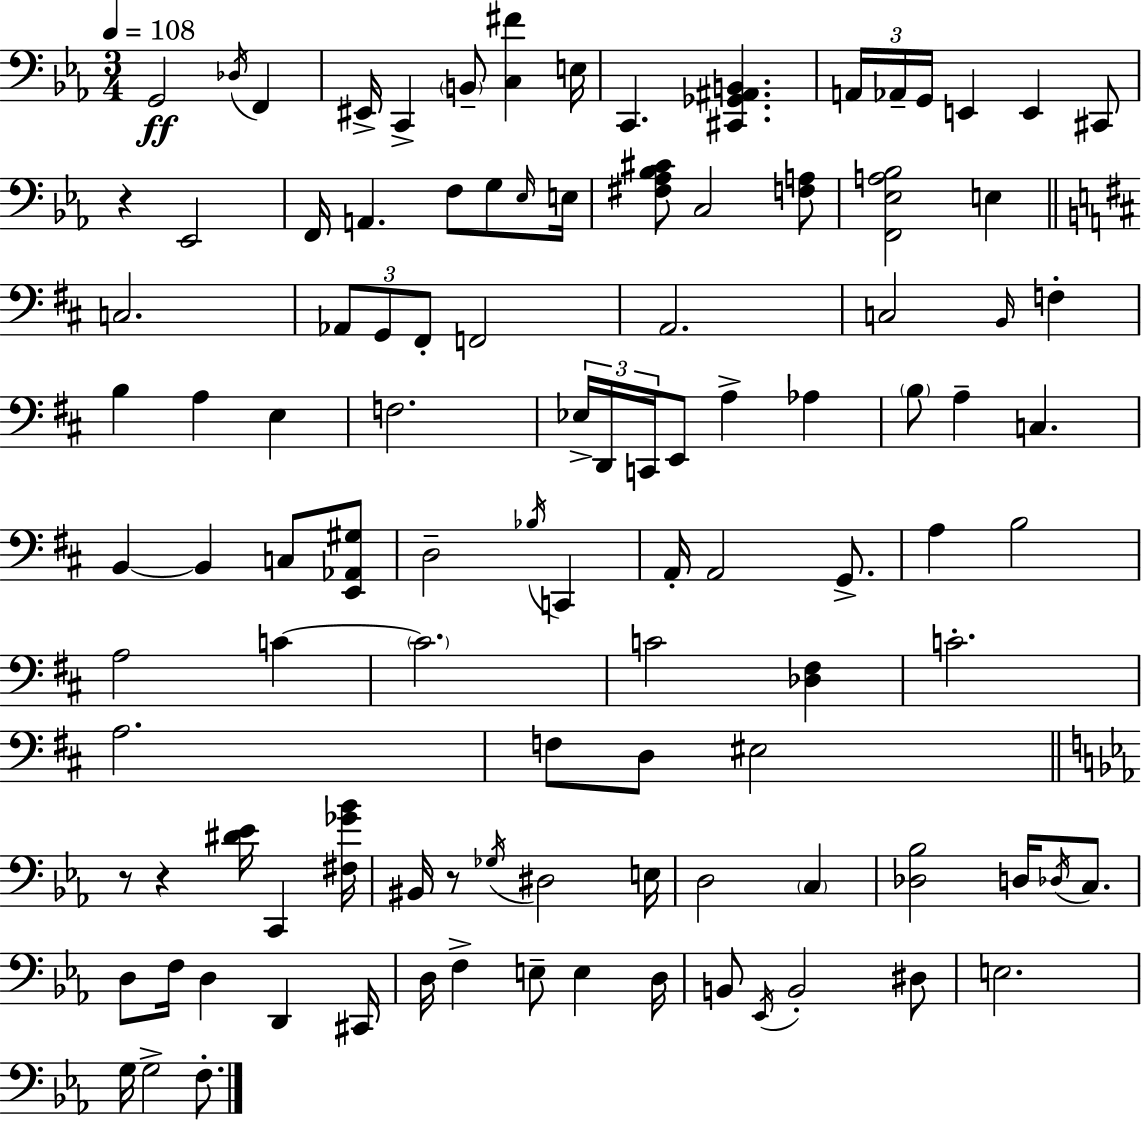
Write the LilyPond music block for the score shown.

{
  \clef bass
  \numericTimeSignature
  \time 3/4
  \key ees \major
  \tempo 4 = 108
  g,2\ff \acciaccatura { des16 } f,4 | eis,16-> c,4-> \parenthesize b,8-- <c fis'>4 e16 | c,4. <cis, ges, ais, b,>4. | \tuplet 3/2 { a,16 aes,16-- g,16 } e,4 e,4 cis,8 | \break r4 ees,2 | f,16 a,4. f8 g8 \grace { ees16 } e16 | <fis aes bes cis'>8 c2 <f a>8 | <f, ees a bes>2 e4 | \break \bar "||" \break \key b \minor c2. | \tuplet 3/2 { aes,8 g,8 fis,8-. } f,2 | a,2. | c2 \grace { b,16 } f4-. | \break b4 a4 e4 | f2. | \tuplet 3/2 { ees16-> d,16 c,16 } e,8 a4-> aes4 | \parenthesize b8 a4-- c4. | \break b,4~ b,4 c8 <e, aes, gis>8 | d2-- \acciaccatura { bes16 } c,4 | a,16-. a,2 g,8.-> | a4 b2 | \break a2 c'4~ | \parenthesize c'2. | c'2 <des fis>4 | c'2.-. | \break a2. | f8 d8 eis2 | \bar "||" \break \key ees \major r8 r4 <dis' ees'>16 c,4 <fis ges' bes'>16 | bis,16 r8 \acciaccatura { ges16 } dis2 e16 | d2 \parenthesize c4 | <des bes>2 d16 \acciaccatura { des16 } c8. | \break d8 f16 d4 d,4 cis,16 | d16 f4-> e8-- e4 d16 | b,8 \acciaccatura { ees,16 } b,2-. dis8 | e2. | \break g16 g2-> f8.-. | \bar "|."
}